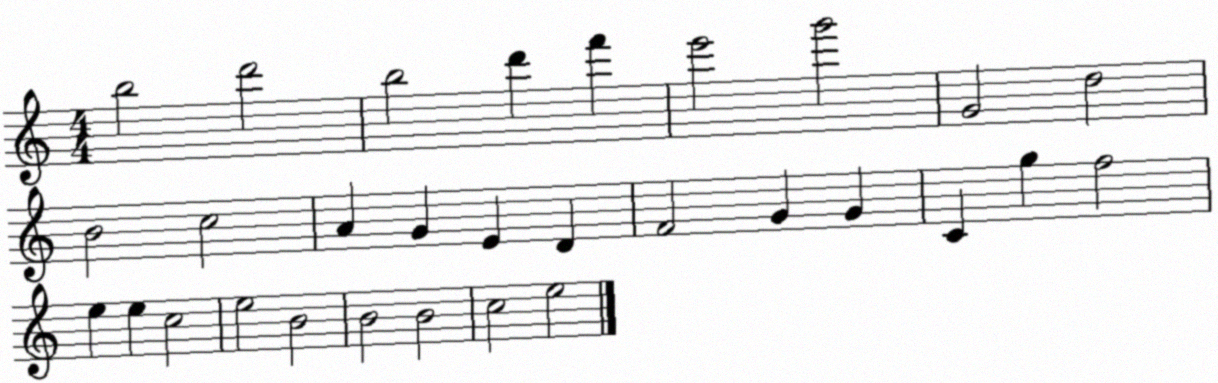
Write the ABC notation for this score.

X:1
T:
M:4/4
L:1/8
K:C
b4 d'4 | b4 d'2 f'2 | e'4 g'4 | G4 d4 |
B4 c4 | A2 G2 E2 D2 | F4 G2 G2 | C2 g2 f4 |
e2 e2 c4 | e4 B4 | B4 B4 | c4 e4 |]